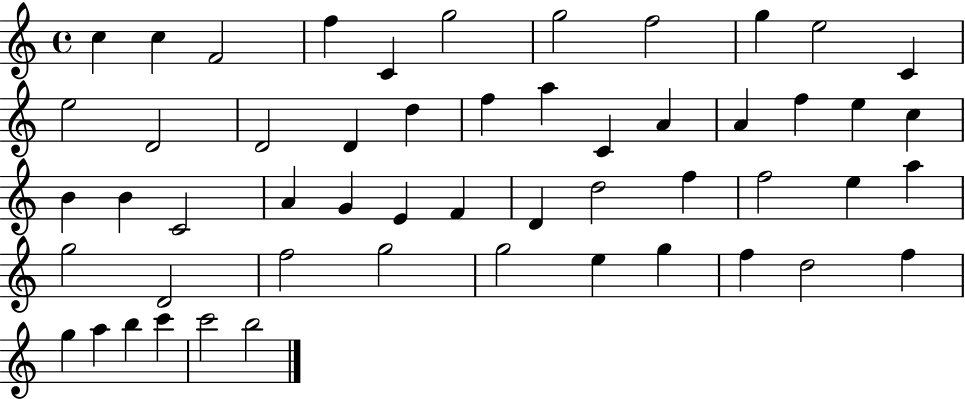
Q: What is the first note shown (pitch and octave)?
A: C5